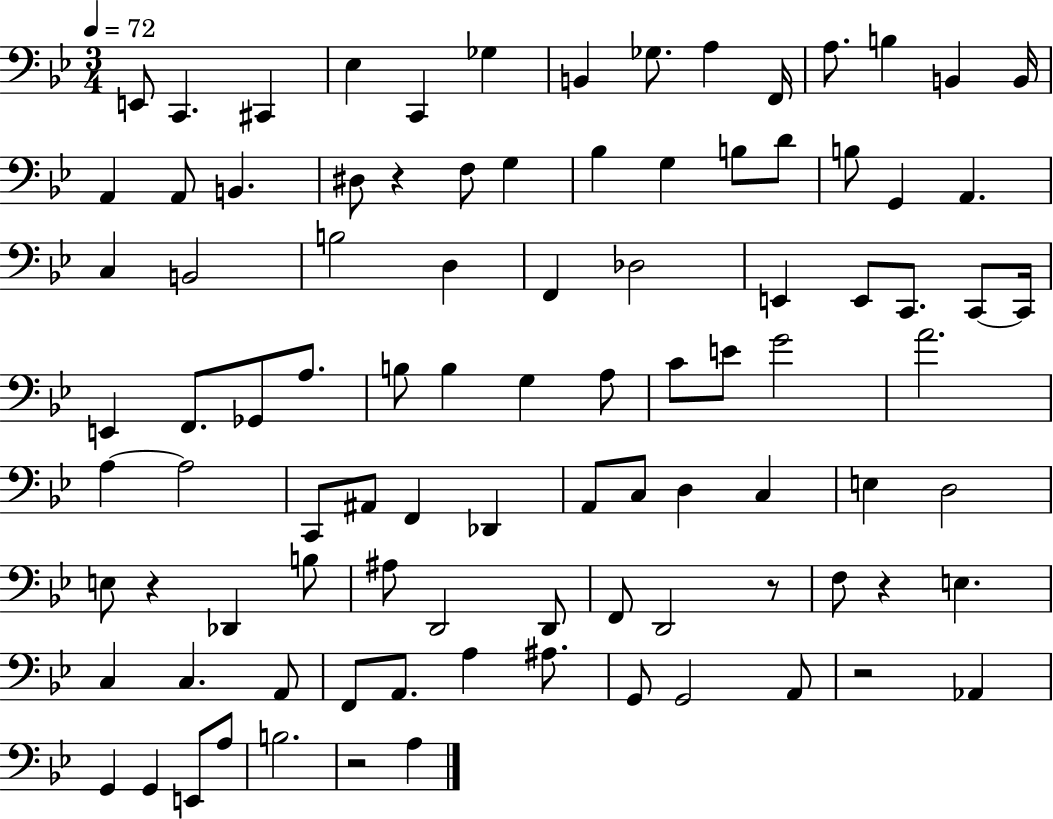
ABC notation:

X:1
T:
M:3/4
L:1/8
Q:1/4=72
K:Bb clef=bass
=E,, C,,3 ^C,,2 | E,2 C,,2 _G,2 | =B,,2 _G,3/2 A,2 F,,/2 | A,3/2 =B,2 =B,,2 =B,,/2 |
A,,2 A,, =B,,3 | ^D, z2 F, G,2 | B,2 G,2 =B, D | =B, G,,2 A,,3 |
C,2 =B,,4 | =B,4 D,2 | F,,2 _D,4 | =E,,2 =E,, C,,3/2 C,,- C,,/2 |
=E,,2 F,,3/2 _G,, A,3/2 | =B, =B,2 G,2 A, | C =E G4 | A6 |
A,2- A,4 | C,, ^A,, F,,2 _D,,2 | A,, C, D,2 C,2 | =E,2 D,4 |
=E, z2 _D,,2 =B, | ^A, D,,4 D,, | F,, D,,4 z | F, z2 =E,3 |
C,2 C,3 A,, | F,, A,,3/2 A,2 ^A,3/2 | G,, G,,4 A,, | z4 _A,,2 |
G,,2 G,,2 =E,, A, | =B,6 | z4 A,2 |]